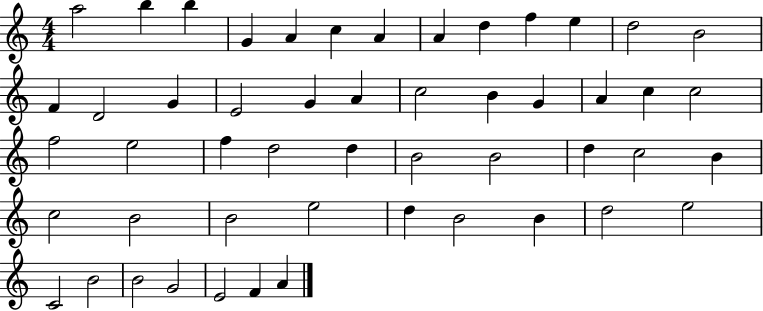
X:1
T:
M:4/4
L:1/8
K:C
a4 b2 b2 | G2 A2 c2 A2 | A2 d2 f2 e2 | d4 B4 |
F2 D4 G2 | E4 G2 A2 | c4 B2 G2 | A2 c2 c4 |
f4 e4 | f2 d4 d2 | B4 B4 | d2 c4 B2 |
c4 B4 | B4 e4 | d2 B4 B2 | d4 e4 |
C4 B4 | B4 G4 | E4 F2 A2 |]